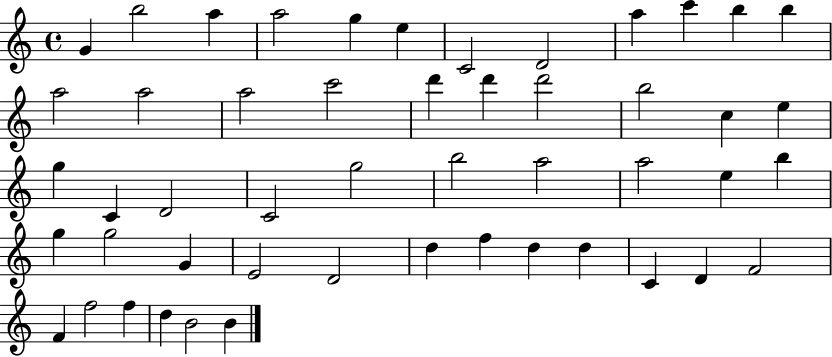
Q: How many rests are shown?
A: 0